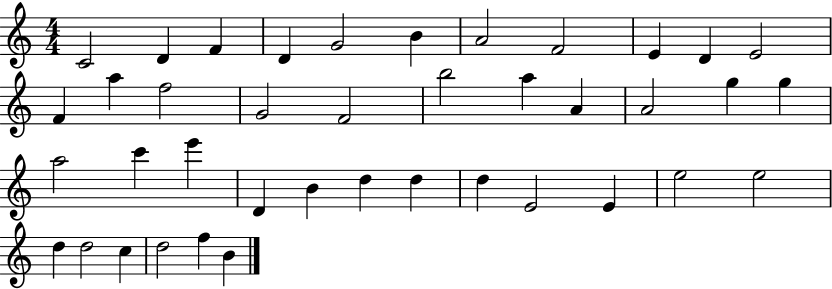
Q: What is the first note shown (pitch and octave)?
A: C4